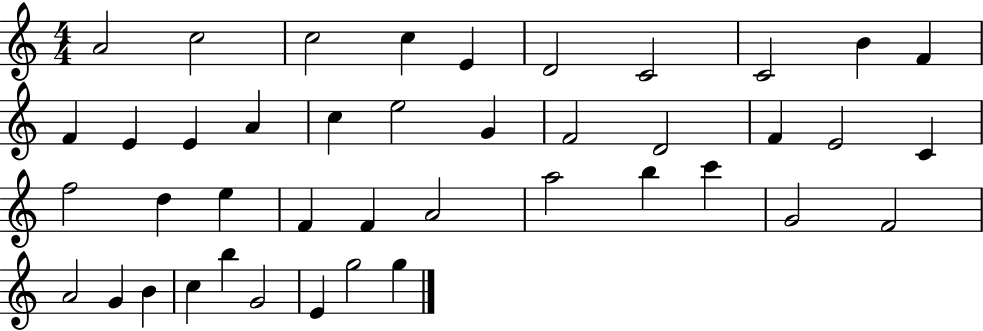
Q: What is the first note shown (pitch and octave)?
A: A4